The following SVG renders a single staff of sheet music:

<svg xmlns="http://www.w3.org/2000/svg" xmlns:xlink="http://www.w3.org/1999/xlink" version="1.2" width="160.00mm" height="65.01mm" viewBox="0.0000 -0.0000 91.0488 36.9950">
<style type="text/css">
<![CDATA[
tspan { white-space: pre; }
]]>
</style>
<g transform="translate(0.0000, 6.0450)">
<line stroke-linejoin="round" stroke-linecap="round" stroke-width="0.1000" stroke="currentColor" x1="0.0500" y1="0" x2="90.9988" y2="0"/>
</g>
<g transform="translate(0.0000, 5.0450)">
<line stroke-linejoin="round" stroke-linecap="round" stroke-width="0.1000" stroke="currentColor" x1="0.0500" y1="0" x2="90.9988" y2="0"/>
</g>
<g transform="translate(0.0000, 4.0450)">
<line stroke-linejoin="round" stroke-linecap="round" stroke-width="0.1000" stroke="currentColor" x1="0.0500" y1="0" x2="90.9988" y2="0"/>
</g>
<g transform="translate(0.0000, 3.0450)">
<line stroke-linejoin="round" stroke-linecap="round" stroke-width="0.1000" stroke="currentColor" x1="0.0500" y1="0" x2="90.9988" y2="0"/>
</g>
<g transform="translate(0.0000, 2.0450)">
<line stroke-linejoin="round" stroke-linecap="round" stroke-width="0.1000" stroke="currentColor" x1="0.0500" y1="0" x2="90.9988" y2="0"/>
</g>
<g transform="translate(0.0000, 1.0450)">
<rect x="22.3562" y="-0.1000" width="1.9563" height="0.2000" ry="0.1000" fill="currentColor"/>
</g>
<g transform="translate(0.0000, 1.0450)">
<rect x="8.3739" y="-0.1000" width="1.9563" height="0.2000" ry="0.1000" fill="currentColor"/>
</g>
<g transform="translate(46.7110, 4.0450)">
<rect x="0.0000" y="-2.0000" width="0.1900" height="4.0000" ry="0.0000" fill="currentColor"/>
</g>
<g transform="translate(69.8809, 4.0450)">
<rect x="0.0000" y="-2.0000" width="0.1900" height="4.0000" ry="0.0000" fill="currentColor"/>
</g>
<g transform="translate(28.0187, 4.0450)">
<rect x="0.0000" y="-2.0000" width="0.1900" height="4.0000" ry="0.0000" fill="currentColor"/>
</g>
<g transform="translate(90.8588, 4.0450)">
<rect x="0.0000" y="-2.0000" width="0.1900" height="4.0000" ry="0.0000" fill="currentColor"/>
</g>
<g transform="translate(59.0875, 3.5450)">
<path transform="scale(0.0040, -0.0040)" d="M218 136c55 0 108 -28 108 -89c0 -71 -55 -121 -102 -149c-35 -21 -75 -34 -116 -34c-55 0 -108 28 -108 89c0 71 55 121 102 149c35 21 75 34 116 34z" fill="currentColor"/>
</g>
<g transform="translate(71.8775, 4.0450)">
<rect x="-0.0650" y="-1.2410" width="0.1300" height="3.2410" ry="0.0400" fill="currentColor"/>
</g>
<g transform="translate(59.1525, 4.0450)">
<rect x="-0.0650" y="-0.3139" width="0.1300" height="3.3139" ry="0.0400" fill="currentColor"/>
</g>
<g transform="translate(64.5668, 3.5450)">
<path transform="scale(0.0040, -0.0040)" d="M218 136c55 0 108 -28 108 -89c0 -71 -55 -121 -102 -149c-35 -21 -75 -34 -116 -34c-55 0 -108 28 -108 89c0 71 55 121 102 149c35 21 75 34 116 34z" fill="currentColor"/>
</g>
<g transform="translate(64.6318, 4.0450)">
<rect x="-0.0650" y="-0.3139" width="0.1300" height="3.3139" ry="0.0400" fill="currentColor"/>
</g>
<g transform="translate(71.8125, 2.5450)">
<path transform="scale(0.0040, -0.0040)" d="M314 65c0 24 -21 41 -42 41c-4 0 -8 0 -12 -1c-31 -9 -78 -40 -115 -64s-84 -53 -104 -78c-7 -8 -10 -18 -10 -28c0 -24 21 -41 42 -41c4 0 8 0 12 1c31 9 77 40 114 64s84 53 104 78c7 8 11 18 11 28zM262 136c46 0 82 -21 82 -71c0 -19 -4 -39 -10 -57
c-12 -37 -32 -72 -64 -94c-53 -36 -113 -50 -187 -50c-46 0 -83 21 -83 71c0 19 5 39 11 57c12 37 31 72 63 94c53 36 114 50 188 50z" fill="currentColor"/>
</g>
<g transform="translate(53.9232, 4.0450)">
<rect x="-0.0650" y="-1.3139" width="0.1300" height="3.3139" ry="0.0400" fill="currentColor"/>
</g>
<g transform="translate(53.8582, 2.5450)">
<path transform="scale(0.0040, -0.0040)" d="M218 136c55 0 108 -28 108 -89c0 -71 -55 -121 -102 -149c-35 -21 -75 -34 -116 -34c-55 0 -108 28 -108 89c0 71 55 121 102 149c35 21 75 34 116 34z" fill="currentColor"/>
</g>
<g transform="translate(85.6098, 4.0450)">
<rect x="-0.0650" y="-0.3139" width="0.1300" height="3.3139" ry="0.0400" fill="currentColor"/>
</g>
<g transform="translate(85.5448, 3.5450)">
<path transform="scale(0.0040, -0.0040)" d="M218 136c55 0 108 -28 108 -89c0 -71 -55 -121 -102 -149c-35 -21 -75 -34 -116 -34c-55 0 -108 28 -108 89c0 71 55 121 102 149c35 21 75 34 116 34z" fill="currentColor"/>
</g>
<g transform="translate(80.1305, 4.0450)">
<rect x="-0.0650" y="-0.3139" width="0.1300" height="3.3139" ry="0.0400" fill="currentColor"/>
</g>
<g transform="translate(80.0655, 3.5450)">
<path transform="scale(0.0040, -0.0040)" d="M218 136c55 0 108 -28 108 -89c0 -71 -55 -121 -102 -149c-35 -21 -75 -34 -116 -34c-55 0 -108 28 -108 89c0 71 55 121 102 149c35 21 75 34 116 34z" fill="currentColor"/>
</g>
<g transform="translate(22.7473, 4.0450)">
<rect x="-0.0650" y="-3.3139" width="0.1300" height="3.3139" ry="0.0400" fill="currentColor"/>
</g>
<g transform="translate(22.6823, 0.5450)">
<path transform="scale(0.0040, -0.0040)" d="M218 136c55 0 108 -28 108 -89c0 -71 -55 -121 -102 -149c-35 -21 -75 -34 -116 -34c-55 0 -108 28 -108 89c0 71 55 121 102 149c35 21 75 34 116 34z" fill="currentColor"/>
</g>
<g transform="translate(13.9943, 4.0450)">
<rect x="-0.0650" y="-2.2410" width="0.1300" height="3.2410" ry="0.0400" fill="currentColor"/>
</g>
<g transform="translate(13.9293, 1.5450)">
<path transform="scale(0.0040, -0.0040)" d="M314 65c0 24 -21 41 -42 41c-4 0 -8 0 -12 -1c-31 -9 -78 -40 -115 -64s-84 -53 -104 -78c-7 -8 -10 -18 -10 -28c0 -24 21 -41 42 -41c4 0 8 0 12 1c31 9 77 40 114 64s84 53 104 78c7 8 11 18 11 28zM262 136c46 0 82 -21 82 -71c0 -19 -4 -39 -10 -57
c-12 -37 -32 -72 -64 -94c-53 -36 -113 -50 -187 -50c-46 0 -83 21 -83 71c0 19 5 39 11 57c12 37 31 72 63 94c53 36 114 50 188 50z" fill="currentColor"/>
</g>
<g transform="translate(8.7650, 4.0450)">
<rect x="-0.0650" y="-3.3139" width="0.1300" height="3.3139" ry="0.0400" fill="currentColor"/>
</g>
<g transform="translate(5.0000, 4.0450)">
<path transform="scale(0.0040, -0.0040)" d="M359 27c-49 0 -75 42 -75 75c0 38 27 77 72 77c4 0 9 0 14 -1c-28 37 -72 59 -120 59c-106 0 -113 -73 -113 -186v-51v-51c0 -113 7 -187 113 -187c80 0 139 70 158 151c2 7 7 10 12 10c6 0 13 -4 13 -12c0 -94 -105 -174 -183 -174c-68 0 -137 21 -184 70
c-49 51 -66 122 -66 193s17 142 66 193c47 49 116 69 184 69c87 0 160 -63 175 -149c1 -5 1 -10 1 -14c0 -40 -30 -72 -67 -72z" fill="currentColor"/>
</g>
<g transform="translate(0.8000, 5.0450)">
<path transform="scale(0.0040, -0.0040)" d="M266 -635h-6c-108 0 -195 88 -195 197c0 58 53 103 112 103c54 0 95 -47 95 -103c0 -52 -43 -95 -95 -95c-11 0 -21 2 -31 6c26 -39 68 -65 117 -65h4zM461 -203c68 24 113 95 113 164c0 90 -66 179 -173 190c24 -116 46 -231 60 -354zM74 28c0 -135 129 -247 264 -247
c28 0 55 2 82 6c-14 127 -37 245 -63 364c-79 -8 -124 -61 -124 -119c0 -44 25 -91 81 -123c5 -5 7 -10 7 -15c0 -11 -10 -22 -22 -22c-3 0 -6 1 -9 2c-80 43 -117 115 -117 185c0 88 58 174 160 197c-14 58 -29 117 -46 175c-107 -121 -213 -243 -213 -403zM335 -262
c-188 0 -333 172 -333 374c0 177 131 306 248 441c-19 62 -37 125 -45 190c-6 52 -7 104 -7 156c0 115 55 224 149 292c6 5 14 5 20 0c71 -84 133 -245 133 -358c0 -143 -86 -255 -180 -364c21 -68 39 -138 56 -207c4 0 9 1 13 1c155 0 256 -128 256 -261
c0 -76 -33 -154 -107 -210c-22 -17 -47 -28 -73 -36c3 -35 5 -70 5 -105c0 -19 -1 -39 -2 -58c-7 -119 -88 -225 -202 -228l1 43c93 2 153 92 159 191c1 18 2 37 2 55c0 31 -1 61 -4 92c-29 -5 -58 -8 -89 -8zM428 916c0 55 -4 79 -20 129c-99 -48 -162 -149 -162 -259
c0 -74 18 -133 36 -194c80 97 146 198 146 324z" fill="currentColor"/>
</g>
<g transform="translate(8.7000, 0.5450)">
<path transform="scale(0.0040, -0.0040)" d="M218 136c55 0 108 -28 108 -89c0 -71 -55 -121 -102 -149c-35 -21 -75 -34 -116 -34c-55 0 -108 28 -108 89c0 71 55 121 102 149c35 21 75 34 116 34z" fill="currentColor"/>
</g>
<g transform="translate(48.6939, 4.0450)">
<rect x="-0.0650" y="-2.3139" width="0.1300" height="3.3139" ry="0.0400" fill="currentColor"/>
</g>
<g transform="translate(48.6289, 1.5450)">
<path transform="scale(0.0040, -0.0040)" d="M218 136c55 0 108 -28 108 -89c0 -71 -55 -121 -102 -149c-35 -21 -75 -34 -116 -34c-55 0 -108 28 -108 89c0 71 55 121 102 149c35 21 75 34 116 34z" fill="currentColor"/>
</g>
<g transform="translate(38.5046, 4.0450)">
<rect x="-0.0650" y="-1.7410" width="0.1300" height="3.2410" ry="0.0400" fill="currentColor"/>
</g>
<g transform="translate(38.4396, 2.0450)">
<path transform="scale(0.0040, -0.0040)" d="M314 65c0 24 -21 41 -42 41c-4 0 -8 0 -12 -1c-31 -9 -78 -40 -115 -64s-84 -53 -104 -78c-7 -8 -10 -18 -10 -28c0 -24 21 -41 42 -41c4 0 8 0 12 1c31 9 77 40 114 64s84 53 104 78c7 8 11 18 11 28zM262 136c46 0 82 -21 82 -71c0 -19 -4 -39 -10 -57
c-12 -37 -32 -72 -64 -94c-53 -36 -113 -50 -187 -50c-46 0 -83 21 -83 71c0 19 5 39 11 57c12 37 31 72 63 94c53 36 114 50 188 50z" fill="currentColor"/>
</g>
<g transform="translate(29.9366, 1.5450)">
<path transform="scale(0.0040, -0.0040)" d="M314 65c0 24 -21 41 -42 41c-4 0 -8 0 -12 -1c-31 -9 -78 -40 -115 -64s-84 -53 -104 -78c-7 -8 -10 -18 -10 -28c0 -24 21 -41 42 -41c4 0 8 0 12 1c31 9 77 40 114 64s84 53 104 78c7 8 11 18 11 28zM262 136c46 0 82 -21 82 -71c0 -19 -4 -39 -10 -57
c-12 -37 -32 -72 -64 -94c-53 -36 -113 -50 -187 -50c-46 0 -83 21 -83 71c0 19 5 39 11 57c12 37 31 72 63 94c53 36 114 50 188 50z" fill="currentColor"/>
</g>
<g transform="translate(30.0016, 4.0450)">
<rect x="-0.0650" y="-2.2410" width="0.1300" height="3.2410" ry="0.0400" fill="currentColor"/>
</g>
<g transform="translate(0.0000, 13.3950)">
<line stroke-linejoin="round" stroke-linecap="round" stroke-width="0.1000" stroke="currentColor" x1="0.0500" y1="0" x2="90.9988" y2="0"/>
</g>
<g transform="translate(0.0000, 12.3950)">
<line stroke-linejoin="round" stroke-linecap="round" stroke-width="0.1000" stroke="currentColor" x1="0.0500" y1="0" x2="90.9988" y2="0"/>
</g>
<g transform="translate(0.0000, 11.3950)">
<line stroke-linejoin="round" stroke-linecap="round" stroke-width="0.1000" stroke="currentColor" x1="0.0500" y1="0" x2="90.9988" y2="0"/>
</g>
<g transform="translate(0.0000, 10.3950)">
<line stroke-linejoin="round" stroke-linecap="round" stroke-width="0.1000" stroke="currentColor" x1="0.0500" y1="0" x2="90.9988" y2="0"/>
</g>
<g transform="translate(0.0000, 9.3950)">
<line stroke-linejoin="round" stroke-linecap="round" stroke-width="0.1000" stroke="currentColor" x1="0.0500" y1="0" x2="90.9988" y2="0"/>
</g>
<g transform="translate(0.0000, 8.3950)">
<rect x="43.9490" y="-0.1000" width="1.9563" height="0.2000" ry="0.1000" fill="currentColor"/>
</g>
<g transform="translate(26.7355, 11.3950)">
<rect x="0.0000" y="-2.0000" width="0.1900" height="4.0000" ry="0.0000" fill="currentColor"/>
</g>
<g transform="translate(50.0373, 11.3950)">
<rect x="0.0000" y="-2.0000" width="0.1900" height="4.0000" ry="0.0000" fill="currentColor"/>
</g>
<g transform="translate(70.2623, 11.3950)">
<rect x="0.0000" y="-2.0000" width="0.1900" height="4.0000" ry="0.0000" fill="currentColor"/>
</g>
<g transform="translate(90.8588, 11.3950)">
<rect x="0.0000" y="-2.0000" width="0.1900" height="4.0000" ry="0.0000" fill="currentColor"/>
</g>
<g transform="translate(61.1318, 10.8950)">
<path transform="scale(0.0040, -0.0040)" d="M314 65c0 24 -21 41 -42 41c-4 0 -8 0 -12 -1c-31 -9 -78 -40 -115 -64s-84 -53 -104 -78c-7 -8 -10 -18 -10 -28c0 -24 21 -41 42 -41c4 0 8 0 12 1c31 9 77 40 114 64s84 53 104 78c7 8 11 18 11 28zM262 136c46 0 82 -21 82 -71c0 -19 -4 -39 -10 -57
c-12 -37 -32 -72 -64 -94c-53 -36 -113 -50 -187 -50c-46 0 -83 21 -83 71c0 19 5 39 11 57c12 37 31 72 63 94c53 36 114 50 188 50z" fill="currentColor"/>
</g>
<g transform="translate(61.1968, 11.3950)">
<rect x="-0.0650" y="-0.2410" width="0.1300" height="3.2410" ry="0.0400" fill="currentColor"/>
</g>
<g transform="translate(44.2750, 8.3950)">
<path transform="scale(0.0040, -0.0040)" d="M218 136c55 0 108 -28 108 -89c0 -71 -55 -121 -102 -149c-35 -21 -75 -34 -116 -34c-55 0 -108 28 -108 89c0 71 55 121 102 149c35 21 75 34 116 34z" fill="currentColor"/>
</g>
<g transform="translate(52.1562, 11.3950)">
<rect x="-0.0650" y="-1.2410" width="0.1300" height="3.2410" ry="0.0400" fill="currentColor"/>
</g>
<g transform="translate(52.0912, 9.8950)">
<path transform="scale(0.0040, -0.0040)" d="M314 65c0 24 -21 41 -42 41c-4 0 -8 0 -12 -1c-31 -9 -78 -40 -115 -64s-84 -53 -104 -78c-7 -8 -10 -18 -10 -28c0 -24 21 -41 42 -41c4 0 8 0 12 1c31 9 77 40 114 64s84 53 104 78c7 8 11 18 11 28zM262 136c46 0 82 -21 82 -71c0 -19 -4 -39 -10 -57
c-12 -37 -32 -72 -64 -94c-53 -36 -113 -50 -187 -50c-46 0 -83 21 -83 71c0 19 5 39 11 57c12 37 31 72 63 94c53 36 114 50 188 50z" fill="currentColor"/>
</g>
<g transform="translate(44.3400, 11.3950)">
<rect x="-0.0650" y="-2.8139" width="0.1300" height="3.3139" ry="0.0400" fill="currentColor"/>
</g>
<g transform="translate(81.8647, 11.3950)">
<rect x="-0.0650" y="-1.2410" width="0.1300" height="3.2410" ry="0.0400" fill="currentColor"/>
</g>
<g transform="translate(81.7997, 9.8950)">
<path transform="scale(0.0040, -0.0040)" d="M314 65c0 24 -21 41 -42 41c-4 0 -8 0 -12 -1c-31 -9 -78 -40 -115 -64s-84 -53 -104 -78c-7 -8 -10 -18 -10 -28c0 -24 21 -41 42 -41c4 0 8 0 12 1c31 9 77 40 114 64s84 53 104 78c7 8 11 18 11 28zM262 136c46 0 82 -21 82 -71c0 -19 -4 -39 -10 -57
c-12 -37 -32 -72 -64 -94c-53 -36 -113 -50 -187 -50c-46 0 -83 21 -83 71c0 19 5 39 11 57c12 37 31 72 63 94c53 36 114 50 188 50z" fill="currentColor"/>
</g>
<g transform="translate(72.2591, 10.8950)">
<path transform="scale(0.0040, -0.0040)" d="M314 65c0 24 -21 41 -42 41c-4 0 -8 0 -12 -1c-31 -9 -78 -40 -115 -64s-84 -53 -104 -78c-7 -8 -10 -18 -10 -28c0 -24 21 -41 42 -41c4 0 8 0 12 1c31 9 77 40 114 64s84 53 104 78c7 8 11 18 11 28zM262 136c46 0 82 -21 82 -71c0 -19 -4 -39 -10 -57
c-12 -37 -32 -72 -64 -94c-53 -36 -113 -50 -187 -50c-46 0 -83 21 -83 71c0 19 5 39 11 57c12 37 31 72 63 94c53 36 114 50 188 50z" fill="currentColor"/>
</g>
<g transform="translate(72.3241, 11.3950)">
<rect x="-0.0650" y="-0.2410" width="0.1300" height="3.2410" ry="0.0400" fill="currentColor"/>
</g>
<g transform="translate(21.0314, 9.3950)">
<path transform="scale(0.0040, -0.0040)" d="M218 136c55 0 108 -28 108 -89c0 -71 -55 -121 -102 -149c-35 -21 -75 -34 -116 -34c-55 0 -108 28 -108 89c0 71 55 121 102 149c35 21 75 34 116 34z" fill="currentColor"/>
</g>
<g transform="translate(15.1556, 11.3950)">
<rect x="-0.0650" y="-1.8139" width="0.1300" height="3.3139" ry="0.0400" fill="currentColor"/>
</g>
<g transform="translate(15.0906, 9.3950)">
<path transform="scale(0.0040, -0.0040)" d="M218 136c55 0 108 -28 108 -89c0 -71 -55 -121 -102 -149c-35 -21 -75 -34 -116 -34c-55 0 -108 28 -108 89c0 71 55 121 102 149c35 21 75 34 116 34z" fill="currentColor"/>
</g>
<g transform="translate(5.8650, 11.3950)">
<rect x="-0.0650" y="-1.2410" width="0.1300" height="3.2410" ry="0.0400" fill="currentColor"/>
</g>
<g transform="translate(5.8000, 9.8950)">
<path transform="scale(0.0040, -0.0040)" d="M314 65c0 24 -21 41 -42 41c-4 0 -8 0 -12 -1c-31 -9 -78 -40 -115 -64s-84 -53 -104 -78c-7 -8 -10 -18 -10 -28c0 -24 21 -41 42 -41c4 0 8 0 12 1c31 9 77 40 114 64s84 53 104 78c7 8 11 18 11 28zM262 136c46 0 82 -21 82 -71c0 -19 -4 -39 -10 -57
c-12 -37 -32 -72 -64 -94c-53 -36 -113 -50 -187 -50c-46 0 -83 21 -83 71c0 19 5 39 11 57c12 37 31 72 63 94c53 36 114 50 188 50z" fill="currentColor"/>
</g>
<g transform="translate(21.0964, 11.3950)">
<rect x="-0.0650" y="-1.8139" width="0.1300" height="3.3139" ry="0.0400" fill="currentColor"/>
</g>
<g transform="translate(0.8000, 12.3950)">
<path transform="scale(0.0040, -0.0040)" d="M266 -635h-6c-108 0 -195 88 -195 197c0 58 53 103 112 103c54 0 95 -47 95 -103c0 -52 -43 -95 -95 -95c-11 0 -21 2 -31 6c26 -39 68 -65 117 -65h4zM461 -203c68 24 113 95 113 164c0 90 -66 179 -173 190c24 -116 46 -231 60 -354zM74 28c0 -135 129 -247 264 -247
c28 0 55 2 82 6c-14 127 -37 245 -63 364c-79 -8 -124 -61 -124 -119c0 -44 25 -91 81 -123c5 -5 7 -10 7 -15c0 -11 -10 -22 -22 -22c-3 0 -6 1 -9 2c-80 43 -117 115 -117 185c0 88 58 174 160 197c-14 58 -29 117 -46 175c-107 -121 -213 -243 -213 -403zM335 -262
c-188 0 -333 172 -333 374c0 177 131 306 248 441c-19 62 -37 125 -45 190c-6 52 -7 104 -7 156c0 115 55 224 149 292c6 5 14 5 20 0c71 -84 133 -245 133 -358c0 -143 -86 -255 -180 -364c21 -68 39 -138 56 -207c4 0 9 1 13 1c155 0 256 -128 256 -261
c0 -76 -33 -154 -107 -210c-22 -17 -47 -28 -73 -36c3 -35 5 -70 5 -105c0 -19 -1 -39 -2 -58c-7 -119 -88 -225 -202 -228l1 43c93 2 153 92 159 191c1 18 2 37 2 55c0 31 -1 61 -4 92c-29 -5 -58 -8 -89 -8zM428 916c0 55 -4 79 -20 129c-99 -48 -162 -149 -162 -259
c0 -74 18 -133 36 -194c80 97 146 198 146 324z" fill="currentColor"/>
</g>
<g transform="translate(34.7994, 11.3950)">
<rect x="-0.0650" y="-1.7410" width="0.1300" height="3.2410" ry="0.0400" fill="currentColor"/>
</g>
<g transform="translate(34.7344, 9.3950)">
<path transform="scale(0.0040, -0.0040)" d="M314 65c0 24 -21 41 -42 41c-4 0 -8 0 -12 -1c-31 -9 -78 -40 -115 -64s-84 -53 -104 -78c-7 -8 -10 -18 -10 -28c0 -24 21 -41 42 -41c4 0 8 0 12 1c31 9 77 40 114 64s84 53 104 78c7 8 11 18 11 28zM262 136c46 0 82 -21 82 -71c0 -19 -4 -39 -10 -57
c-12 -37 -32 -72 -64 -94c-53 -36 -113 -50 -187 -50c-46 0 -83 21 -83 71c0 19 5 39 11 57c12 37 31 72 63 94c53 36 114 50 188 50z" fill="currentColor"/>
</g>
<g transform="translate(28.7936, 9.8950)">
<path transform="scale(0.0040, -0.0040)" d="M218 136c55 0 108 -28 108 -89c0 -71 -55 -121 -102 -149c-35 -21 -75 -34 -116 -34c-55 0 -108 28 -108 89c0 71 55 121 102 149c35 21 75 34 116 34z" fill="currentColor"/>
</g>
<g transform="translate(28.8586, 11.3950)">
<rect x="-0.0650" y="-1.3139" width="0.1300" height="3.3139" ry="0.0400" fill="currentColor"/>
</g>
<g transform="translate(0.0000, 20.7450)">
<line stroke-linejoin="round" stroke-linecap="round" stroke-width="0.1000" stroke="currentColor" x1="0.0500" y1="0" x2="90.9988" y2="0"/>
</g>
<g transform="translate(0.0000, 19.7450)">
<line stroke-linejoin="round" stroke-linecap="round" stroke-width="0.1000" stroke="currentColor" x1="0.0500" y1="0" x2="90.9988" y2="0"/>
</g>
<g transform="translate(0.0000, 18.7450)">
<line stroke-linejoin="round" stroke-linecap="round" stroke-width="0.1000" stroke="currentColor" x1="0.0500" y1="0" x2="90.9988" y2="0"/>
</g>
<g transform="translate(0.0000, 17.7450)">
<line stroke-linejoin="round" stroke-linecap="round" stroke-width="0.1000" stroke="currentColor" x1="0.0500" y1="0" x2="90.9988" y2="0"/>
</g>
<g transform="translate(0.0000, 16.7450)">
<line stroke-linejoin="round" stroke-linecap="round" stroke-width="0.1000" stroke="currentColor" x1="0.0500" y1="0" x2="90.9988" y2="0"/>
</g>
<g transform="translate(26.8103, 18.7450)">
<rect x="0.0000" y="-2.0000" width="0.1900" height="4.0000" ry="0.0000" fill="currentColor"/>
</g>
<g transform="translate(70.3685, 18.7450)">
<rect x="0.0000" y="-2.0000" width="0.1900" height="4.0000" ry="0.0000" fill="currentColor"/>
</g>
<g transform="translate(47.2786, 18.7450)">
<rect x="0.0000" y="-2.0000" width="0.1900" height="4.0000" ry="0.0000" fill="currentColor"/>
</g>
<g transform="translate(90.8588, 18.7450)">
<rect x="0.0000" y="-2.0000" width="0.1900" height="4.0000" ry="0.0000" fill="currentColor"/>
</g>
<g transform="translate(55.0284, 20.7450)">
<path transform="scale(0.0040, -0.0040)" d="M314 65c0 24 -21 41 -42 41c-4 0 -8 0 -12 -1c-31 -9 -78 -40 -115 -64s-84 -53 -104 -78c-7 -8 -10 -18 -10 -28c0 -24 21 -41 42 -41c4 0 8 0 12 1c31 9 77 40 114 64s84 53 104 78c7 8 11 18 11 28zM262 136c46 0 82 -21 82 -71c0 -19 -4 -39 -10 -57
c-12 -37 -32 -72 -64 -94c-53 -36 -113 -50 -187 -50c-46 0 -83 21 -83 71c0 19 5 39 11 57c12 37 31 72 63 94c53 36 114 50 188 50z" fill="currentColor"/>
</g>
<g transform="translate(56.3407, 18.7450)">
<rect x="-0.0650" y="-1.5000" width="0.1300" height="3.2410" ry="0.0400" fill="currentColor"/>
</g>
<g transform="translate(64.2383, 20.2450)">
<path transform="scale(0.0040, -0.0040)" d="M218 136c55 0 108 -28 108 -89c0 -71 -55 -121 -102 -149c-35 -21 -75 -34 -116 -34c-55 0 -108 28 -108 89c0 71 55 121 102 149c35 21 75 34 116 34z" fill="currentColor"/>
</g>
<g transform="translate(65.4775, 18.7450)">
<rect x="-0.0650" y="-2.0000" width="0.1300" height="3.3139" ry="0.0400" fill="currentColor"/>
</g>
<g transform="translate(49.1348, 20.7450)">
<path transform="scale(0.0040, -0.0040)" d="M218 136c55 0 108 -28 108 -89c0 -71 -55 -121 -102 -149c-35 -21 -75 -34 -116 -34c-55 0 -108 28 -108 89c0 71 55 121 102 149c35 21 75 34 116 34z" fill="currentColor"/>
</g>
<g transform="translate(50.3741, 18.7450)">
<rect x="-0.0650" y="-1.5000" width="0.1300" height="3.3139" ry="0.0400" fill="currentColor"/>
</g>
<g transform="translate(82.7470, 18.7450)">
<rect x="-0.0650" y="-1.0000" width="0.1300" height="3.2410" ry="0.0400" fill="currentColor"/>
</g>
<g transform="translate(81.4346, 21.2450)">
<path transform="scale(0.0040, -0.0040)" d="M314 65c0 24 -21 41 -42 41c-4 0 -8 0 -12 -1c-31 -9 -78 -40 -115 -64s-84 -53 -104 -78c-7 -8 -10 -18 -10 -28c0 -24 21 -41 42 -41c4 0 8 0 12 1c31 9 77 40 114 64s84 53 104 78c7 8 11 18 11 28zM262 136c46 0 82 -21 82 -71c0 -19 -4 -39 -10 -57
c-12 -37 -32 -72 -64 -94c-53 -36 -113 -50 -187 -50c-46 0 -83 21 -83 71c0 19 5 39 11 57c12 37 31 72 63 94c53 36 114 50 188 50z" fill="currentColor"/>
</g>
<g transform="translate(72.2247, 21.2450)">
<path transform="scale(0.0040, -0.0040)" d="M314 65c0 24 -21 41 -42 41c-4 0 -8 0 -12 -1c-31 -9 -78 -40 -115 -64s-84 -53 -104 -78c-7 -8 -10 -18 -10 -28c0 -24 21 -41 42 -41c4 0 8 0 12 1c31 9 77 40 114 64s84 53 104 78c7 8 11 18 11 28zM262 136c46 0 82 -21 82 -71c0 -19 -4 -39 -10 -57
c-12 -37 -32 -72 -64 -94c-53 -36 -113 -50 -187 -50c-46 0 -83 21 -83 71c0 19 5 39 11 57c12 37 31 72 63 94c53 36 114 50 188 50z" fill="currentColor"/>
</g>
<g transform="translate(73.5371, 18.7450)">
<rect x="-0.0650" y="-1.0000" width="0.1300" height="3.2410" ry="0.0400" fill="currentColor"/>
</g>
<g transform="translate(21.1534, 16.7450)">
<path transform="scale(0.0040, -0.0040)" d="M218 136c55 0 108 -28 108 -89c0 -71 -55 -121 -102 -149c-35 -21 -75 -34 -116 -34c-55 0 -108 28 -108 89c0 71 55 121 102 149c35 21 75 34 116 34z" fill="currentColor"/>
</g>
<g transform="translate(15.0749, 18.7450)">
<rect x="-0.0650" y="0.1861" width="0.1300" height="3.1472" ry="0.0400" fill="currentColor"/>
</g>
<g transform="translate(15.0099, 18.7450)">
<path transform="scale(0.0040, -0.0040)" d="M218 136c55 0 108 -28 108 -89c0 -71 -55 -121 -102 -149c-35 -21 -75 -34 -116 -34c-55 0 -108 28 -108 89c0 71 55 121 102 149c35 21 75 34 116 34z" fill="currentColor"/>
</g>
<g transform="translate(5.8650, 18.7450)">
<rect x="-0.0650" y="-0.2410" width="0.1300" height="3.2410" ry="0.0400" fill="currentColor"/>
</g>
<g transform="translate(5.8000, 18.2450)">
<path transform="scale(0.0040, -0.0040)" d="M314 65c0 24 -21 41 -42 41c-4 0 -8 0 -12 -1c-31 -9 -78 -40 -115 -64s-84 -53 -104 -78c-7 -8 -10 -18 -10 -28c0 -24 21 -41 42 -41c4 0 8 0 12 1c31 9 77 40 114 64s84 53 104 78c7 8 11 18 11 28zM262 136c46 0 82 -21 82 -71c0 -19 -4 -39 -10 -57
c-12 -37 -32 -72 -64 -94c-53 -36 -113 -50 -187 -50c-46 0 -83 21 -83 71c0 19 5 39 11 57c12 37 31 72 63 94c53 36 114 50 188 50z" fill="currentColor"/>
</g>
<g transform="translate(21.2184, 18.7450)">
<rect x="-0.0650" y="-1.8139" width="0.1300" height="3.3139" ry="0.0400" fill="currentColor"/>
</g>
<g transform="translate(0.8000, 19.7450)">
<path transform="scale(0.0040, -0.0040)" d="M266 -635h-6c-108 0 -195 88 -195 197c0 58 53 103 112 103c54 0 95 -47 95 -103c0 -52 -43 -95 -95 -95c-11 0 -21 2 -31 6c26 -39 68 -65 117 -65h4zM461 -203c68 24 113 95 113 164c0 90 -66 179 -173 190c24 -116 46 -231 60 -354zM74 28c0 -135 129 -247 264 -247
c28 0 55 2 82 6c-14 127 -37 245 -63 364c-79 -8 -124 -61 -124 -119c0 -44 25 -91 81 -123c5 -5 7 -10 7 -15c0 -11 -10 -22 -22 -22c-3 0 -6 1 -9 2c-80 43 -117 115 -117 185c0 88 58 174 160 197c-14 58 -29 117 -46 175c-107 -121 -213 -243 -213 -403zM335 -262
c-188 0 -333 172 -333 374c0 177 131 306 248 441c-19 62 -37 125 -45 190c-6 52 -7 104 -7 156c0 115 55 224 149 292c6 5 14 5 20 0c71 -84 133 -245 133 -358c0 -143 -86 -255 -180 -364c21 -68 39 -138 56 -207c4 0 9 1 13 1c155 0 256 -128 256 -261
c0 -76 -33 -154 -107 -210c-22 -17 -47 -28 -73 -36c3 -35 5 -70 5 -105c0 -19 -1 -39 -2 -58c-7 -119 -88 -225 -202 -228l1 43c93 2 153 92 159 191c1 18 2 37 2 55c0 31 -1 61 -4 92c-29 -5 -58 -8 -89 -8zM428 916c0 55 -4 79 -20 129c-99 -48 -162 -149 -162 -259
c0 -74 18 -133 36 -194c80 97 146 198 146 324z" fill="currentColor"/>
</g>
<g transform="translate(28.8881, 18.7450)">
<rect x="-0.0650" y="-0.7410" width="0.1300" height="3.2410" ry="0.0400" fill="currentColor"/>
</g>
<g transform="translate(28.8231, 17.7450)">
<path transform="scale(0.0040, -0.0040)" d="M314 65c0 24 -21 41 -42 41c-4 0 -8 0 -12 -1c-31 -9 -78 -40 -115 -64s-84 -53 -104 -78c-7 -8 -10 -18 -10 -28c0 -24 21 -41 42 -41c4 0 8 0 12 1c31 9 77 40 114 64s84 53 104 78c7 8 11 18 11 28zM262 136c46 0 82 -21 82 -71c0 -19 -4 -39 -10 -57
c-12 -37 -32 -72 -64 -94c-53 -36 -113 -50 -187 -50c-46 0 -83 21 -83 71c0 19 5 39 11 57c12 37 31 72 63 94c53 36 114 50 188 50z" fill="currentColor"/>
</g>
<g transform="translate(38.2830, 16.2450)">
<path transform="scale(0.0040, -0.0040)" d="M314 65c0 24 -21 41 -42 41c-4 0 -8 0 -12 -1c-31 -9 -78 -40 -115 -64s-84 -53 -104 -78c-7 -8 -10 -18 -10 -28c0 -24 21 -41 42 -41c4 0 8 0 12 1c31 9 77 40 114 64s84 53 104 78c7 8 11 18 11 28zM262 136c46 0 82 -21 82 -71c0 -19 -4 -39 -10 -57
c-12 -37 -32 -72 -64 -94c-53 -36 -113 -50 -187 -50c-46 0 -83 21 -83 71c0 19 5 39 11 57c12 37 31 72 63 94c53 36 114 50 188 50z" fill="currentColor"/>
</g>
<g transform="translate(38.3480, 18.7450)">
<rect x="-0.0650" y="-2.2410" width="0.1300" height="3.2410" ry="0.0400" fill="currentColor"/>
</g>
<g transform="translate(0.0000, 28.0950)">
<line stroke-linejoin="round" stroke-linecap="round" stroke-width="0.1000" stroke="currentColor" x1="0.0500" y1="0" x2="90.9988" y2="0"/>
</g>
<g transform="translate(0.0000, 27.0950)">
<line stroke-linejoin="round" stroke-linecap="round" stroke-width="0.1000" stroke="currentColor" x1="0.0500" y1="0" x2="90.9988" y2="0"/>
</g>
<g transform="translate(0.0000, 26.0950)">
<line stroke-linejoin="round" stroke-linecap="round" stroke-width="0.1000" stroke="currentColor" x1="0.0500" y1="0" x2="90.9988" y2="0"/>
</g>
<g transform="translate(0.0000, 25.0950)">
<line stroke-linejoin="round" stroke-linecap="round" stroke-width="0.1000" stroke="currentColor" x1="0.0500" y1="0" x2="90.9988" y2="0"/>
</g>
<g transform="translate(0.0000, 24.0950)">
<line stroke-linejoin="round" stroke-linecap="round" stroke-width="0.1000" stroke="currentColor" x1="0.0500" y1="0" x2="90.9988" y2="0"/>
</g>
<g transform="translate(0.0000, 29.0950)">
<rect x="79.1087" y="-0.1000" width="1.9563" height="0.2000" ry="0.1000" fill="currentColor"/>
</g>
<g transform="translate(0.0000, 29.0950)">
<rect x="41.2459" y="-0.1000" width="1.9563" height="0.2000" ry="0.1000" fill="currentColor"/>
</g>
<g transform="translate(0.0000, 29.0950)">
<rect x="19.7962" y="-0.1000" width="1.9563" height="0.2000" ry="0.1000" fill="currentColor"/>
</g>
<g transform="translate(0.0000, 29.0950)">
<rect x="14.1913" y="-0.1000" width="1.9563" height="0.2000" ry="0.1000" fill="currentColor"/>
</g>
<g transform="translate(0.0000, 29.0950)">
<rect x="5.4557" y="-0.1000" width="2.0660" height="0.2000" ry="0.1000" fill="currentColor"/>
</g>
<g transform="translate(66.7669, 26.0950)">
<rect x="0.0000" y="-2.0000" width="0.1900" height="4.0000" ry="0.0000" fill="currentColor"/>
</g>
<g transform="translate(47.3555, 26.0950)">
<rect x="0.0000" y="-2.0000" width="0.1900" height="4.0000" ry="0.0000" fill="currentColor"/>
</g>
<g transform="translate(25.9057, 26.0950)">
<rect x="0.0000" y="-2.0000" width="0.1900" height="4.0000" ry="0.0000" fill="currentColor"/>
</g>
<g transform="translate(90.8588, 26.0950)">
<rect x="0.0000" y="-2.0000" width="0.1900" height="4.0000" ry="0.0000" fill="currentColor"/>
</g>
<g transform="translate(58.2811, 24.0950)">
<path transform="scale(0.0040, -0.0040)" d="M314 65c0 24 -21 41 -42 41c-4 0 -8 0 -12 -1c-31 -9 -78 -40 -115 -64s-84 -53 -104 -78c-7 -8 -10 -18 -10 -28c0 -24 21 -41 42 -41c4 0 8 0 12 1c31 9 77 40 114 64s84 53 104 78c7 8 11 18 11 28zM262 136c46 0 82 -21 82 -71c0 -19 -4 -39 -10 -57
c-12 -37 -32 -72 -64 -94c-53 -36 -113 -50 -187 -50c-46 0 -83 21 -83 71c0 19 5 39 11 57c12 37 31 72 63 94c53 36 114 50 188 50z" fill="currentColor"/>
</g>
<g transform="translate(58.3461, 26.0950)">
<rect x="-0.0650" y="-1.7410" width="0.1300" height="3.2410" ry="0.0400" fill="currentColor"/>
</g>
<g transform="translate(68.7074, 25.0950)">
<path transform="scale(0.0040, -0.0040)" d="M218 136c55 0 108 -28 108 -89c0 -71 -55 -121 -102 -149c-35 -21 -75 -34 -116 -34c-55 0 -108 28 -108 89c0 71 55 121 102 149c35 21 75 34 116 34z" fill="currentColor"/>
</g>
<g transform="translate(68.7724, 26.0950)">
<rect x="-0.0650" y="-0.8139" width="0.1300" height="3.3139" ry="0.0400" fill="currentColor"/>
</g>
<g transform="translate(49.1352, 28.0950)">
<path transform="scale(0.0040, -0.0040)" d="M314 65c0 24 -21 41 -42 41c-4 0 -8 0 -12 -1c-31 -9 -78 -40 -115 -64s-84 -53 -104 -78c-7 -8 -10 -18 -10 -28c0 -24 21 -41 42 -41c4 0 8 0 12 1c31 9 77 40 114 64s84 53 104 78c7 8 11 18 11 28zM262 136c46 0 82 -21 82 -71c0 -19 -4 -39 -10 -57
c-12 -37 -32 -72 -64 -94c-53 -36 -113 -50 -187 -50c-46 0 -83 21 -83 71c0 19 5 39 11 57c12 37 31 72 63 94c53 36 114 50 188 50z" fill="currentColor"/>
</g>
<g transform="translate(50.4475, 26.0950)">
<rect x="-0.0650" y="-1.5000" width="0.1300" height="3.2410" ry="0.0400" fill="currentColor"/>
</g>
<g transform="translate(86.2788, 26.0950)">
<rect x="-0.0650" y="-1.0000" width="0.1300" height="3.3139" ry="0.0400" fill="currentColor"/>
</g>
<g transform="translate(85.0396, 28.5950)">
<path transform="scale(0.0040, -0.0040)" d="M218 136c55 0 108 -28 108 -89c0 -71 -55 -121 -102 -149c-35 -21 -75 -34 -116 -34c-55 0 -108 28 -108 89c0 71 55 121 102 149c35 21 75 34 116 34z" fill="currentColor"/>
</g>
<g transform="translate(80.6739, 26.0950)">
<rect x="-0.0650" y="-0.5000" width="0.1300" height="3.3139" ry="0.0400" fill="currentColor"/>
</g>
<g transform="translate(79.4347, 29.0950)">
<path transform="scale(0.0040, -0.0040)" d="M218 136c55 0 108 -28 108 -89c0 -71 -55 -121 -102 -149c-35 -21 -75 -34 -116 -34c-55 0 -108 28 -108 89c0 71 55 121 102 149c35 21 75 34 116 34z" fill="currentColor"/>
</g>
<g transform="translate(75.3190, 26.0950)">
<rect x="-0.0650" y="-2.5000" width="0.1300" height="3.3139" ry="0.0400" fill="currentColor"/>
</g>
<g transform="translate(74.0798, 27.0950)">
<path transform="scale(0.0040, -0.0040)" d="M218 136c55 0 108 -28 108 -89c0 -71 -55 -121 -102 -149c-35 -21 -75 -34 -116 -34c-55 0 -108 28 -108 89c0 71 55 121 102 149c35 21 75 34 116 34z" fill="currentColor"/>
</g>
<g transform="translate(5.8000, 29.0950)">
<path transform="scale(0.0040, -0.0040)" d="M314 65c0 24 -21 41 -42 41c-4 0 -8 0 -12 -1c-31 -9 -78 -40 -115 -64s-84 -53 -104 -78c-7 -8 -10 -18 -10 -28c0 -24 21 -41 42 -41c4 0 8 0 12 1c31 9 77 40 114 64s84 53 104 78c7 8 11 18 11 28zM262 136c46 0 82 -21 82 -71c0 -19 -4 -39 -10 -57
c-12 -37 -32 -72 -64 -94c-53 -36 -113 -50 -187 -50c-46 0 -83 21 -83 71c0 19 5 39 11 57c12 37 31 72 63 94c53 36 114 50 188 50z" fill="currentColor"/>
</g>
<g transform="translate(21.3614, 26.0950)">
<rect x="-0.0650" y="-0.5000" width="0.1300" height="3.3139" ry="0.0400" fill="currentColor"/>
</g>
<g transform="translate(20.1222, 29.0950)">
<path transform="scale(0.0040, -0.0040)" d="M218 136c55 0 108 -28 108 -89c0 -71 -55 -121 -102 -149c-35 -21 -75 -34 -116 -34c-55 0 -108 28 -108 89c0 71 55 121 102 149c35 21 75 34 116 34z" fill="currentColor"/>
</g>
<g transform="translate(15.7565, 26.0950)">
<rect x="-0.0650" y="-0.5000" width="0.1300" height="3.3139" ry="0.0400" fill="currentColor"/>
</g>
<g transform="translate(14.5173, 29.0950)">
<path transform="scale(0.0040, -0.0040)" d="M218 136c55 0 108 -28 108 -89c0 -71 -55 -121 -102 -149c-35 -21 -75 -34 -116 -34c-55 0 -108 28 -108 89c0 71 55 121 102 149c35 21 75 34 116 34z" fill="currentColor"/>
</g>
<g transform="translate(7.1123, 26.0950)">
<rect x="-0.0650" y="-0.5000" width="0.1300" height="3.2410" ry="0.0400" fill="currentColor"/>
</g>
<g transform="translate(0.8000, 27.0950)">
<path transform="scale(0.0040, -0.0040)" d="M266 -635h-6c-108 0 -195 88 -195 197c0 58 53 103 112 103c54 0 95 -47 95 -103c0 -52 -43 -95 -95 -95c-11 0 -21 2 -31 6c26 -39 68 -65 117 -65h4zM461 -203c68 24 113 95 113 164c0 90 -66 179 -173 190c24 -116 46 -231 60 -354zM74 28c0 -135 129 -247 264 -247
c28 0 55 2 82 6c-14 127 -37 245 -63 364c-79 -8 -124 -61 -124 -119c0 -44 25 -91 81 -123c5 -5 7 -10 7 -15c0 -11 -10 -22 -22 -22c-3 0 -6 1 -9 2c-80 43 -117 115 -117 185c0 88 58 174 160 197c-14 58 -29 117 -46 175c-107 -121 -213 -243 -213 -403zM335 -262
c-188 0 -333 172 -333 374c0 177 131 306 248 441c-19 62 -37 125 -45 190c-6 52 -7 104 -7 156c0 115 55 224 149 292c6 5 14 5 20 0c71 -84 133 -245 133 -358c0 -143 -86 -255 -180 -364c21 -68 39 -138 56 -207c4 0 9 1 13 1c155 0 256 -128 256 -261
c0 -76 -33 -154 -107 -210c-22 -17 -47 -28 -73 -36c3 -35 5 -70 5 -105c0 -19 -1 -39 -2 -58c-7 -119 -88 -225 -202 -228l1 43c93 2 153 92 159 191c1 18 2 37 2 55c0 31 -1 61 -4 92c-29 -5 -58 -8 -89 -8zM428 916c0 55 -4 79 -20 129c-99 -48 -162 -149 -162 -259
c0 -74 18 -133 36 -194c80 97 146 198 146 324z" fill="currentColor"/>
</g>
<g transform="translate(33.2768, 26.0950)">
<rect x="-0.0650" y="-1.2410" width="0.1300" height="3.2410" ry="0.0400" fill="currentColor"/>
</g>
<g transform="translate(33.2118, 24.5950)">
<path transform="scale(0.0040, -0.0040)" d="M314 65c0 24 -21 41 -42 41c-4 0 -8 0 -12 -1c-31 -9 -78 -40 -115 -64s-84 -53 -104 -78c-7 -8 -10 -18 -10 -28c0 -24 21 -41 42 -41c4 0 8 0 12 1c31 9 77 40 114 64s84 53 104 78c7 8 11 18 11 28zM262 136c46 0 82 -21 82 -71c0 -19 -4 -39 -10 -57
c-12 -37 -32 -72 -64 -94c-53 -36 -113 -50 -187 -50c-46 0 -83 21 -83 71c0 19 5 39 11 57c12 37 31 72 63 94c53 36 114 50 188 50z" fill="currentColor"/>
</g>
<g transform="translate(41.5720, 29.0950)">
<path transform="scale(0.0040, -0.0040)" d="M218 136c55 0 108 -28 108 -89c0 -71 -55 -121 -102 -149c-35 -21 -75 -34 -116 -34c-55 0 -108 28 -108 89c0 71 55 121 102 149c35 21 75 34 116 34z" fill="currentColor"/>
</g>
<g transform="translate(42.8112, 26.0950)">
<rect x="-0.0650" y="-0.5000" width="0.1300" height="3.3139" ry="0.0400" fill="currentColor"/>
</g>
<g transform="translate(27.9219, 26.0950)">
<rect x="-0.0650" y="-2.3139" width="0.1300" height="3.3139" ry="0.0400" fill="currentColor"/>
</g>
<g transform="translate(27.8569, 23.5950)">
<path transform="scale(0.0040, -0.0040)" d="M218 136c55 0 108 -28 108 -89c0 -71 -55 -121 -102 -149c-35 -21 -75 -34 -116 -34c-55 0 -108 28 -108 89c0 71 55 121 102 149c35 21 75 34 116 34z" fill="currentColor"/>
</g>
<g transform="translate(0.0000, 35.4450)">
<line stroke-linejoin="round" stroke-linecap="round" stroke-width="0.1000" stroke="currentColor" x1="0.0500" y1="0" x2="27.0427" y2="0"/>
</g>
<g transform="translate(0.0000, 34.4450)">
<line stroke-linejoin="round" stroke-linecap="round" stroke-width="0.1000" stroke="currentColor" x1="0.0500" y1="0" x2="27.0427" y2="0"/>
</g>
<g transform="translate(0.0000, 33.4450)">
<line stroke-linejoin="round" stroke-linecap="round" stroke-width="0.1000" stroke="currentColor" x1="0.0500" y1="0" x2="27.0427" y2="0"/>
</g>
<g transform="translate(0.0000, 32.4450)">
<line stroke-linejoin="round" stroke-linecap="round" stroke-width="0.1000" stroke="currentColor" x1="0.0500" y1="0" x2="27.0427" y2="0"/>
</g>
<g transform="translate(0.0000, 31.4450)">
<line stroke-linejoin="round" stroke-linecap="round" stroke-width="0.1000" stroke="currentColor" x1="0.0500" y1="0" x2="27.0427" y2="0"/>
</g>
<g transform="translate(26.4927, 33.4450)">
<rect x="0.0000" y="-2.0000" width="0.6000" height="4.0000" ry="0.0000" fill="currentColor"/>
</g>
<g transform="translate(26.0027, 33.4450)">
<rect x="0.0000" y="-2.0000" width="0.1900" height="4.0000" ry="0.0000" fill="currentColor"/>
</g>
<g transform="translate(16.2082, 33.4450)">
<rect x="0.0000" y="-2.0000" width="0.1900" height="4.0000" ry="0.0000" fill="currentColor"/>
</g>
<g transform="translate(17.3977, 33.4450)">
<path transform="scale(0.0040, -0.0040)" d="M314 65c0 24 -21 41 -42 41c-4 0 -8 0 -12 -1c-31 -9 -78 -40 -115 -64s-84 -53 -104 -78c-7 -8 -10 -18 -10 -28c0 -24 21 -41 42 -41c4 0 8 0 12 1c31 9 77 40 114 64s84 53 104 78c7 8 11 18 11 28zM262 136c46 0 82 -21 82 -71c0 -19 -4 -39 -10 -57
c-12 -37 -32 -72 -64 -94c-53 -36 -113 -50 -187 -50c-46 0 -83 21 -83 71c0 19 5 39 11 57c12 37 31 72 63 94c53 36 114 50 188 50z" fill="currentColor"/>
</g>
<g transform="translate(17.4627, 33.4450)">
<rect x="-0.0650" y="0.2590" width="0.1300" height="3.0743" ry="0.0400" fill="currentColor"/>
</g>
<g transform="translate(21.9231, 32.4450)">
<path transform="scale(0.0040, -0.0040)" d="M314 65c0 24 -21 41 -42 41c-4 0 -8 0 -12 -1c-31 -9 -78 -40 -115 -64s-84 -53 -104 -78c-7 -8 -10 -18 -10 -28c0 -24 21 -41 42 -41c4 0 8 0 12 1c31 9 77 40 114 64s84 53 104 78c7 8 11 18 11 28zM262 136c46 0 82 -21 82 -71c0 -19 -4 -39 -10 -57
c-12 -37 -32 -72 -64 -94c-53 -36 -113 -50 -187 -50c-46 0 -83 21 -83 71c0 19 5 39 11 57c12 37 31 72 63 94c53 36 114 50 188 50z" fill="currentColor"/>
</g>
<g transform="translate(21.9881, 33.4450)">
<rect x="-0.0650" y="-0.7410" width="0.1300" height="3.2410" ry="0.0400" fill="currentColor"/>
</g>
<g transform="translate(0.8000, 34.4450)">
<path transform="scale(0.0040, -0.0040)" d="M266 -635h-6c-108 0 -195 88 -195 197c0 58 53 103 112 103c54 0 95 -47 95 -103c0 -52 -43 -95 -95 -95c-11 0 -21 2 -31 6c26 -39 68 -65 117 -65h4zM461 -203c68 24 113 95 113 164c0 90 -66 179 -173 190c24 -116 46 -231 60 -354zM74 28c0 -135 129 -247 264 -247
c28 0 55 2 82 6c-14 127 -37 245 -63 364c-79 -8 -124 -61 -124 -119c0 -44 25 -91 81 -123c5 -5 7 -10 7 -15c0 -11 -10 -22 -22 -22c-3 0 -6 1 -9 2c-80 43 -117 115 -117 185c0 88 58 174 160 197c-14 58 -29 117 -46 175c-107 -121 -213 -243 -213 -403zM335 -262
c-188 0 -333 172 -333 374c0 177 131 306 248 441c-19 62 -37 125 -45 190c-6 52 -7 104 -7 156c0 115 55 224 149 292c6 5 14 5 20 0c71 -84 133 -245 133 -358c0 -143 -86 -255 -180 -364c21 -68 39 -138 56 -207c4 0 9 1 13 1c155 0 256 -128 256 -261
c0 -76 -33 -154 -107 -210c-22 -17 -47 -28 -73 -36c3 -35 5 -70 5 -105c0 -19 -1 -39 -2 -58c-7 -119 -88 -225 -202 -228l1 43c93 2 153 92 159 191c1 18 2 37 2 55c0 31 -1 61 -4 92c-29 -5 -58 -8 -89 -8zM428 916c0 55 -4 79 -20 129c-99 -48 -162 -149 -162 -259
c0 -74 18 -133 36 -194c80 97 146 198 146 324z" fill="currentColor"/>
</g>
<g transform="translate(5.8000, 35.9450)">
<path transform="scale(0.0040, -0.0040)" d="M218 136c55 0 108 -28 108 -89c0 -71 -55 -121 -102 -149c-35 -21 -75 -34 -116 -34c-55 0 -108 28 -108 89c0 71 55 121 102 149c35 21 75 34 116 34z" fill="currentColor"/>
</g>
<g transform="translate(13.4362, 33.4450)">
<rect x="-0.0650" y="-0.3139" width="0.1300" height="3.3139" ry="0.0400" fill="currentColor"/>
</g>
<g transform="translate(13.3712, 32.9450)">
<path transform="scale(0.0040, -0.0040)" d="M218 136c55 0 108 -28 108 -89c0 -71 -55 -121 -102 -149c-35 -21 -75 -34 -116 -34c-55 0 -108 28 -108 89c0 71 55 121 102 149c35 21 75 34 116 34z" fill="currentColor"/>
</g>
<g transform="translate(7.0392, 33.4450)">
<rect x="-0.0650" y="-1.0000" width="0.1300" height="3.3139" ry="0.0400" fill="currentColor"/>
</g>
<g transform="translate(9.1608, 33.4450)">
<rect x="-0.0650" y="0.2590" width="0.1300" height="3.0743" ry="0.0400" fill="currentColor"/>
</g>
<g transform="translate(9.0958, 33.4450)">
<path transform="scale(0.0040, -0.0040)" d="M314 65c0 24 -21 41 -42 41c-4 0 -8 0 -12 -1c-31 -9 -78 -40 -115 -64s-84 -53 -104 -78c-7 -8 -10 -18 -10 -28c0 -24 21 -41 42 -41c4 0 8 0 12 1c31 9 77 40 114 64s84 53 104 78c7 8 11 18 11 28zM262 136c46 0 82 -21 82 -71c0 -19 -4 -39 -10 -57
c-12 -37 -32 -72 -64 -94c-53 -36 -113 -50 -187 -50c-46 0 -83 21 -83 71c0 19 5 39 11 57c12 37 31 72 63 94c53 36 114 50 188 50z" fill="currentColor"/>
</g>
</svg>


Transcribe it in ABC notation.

X:1
T:
M:C
L:1/8
K:C
b2 g4 b2 | g4 f4 | g2 e2 c2 c2 | e4 c2 c2 |
e4 f2 f2 | e2 f4 a2 | e4 c4 | c4 e4 |
c4 B2 f2 | d4 g4 | E2 E4 F2 | D4 D4 |
C4 C2 C2 | g2 e4 C2 | E4 f4 | d2 G2 C2 D2 |
D2 B4 c2 | B4 d4 |]